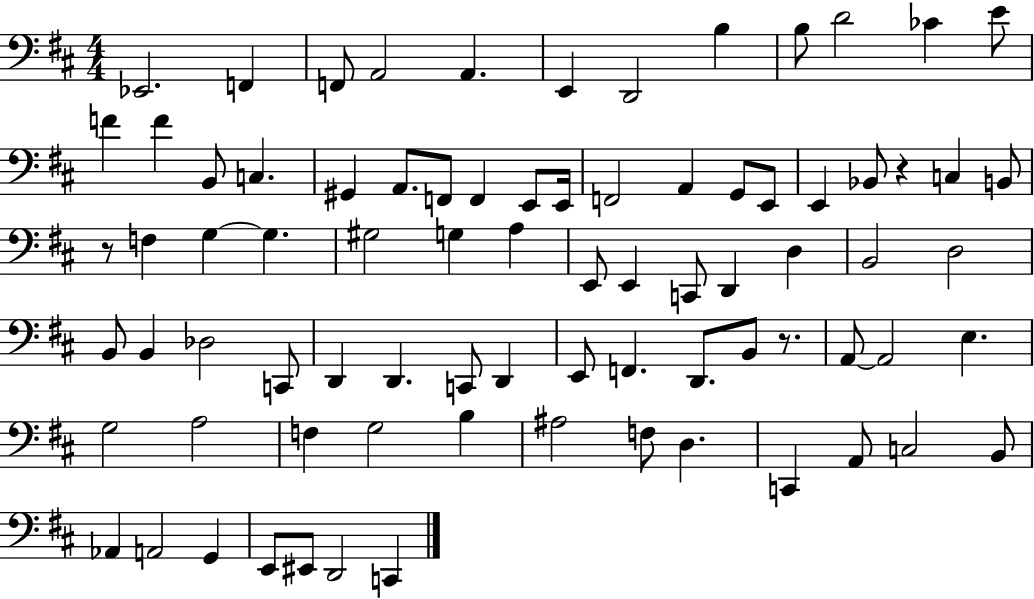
Eb2/h. F2/q F2/e A2/h A2/q. E2/q D2/h B3/q B3/e D4/h Cb4/q E4/e F4/q F4/q B2/e C3/q. G#2/q A2/e. F2/e F2/q E2/e E2/s F2/h A2/q G2/e E2/e E2/q Bb2/e R/q C3/q B2/e R/e F3/q G3/q G3/q. G#3/h G3/q A3/q E2/e E2/q C2/e D2/q D3/q B2/h D3/h B2/e B2/q Db3/h C2/e D2/q D2/q. C2/e D2/q E2/e F2/q. D2/e. B2/e R/e. A2/e A2/h E3/q. G3/h A3/h F3/q G3/h B3/q A#3/h F3/e D3/q. C2/q A2/e C3/h B2/e Ab2/q A2/h G2/q E2/e E#2/e D2/h C2/q